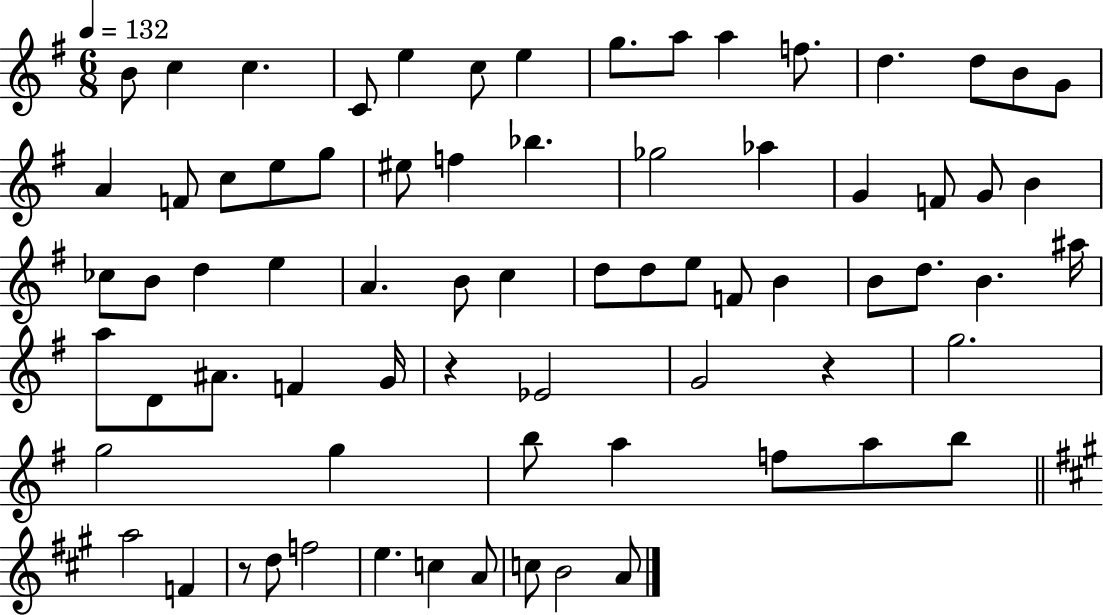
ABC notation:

X:1
T:
M:6/8
L:1/8
Q:1/4=132
K:G
B c2 c3 | C e2 c e2 | g3/2 a a2 =f3/2 | d3 d B G |
A2 =F c e g | ^e =f2 _b3 | _g4 _a2 | G2 =F G B2 |
_c B d2 e2 | A3 B c2 | d d e =F B2 | B d3/2 B3 ^a/2 |
a D ^A3/2 =F2 G/2 | z2 _E4 | G4 z2 | g6 |
g4 g2 | b a2 =f a b ||
K:A
a4 =F2 | z d =f4 | e3 =c2 A | =c B4 A |]